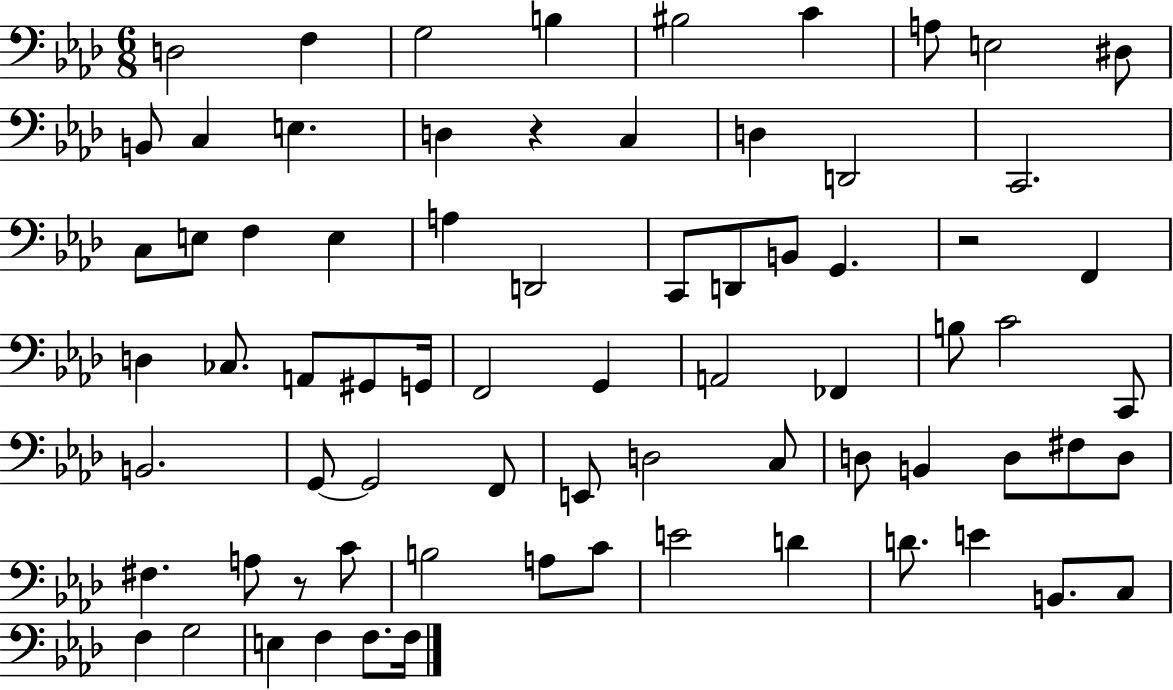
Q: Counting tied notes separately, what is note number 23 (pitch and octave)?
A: D2